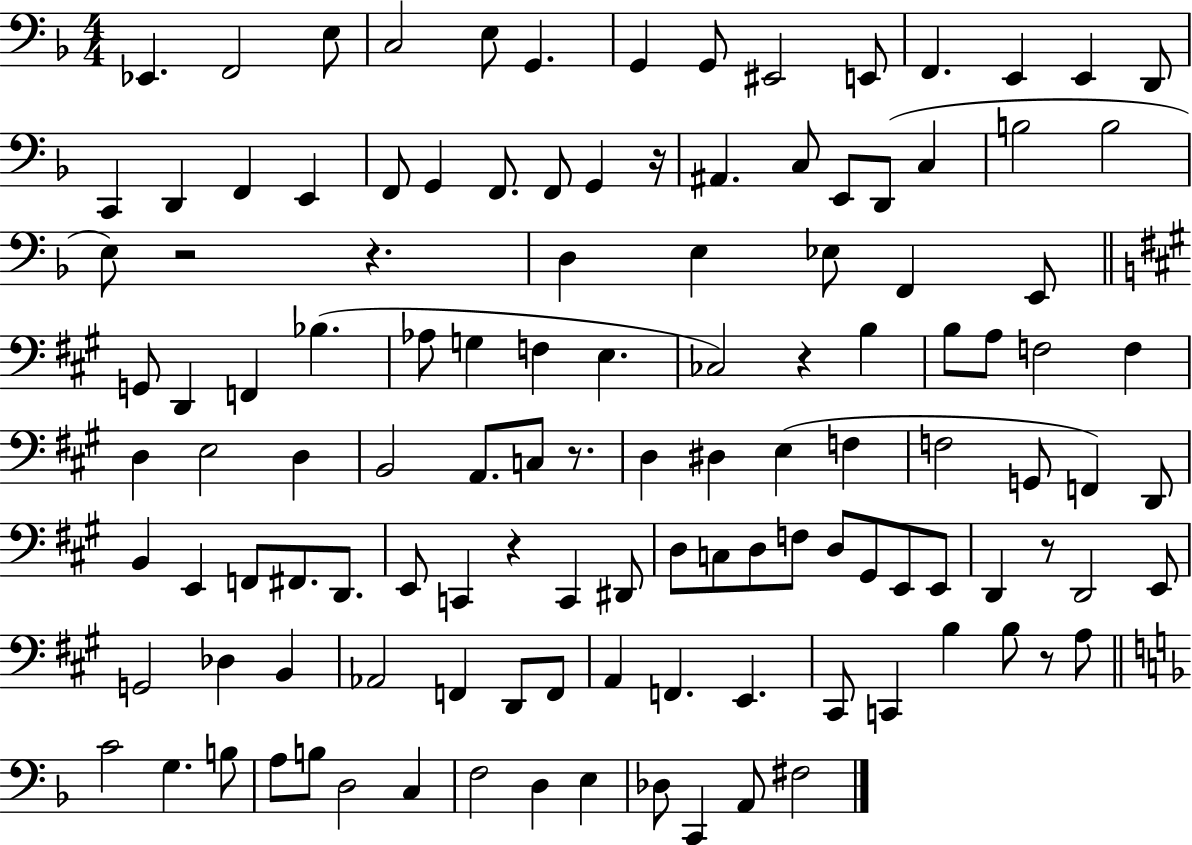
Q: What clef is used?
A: bass